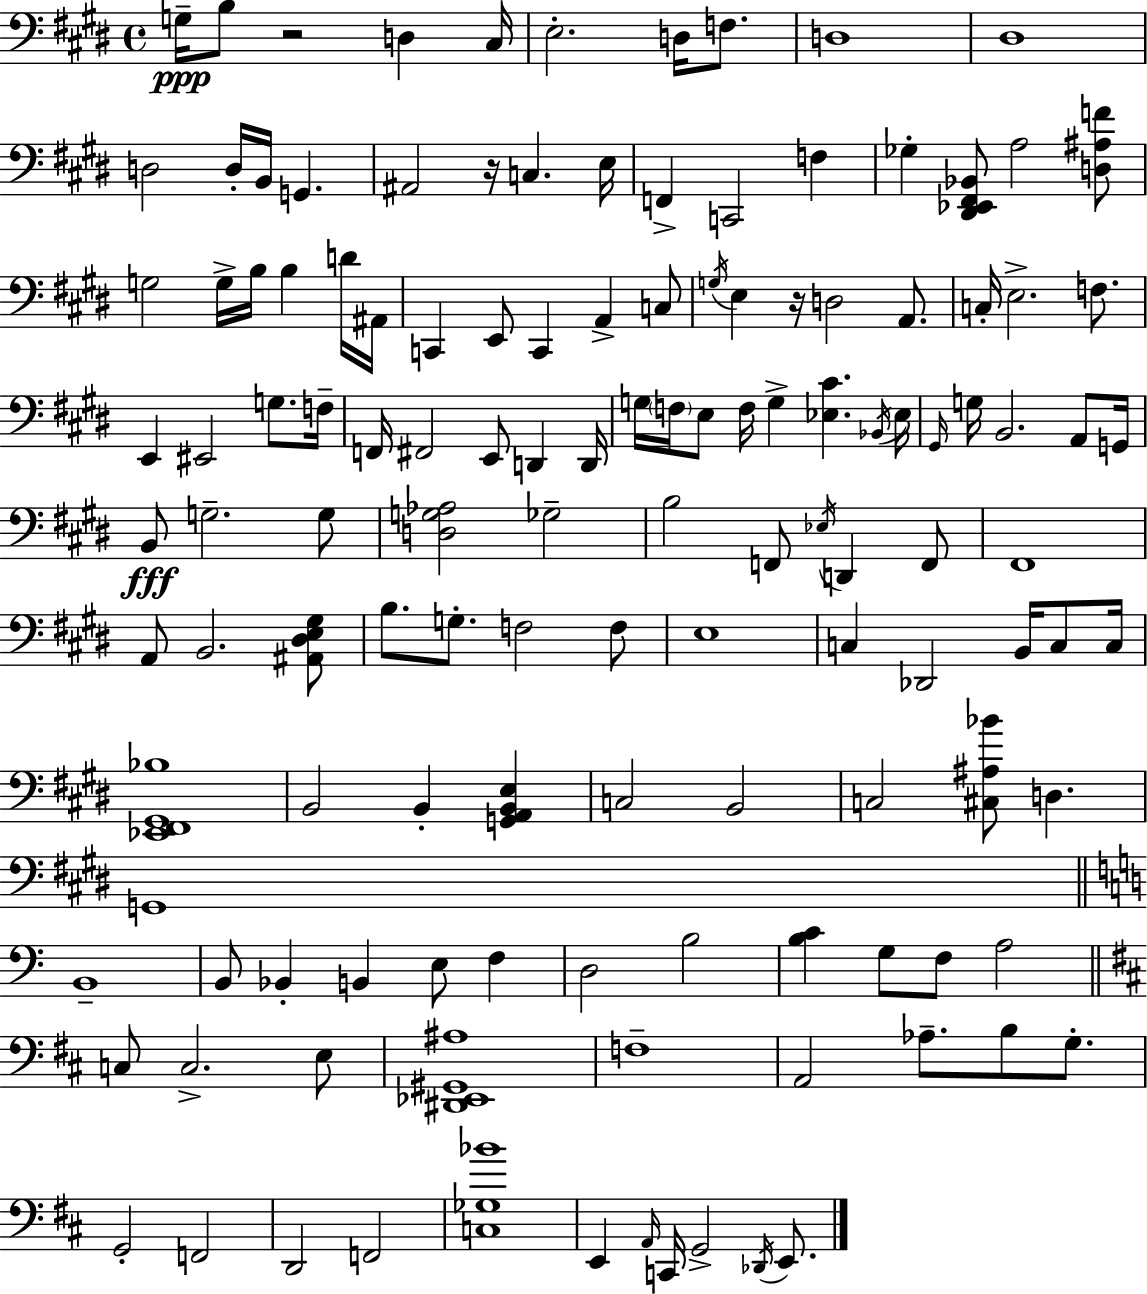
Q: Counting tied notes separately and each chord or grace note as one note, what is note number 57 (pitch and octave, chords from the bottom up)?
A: Bb2